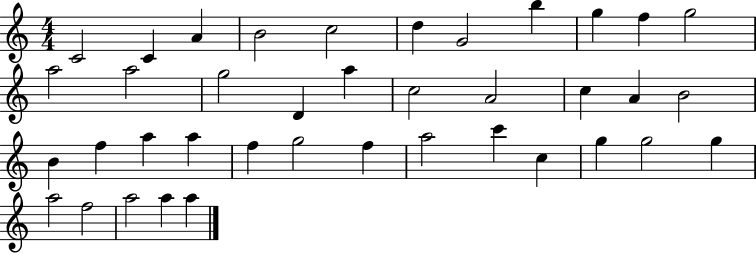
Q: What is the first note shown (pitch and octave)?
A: C4